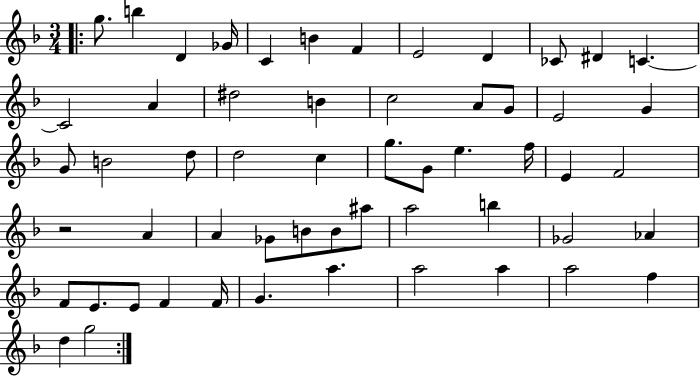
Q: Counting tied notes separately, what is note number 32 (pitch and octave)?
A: F4